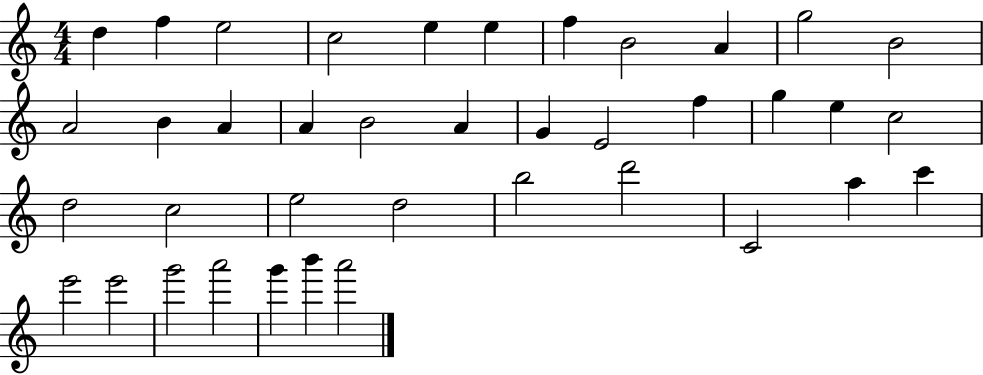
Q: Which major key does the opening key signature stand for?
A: C major